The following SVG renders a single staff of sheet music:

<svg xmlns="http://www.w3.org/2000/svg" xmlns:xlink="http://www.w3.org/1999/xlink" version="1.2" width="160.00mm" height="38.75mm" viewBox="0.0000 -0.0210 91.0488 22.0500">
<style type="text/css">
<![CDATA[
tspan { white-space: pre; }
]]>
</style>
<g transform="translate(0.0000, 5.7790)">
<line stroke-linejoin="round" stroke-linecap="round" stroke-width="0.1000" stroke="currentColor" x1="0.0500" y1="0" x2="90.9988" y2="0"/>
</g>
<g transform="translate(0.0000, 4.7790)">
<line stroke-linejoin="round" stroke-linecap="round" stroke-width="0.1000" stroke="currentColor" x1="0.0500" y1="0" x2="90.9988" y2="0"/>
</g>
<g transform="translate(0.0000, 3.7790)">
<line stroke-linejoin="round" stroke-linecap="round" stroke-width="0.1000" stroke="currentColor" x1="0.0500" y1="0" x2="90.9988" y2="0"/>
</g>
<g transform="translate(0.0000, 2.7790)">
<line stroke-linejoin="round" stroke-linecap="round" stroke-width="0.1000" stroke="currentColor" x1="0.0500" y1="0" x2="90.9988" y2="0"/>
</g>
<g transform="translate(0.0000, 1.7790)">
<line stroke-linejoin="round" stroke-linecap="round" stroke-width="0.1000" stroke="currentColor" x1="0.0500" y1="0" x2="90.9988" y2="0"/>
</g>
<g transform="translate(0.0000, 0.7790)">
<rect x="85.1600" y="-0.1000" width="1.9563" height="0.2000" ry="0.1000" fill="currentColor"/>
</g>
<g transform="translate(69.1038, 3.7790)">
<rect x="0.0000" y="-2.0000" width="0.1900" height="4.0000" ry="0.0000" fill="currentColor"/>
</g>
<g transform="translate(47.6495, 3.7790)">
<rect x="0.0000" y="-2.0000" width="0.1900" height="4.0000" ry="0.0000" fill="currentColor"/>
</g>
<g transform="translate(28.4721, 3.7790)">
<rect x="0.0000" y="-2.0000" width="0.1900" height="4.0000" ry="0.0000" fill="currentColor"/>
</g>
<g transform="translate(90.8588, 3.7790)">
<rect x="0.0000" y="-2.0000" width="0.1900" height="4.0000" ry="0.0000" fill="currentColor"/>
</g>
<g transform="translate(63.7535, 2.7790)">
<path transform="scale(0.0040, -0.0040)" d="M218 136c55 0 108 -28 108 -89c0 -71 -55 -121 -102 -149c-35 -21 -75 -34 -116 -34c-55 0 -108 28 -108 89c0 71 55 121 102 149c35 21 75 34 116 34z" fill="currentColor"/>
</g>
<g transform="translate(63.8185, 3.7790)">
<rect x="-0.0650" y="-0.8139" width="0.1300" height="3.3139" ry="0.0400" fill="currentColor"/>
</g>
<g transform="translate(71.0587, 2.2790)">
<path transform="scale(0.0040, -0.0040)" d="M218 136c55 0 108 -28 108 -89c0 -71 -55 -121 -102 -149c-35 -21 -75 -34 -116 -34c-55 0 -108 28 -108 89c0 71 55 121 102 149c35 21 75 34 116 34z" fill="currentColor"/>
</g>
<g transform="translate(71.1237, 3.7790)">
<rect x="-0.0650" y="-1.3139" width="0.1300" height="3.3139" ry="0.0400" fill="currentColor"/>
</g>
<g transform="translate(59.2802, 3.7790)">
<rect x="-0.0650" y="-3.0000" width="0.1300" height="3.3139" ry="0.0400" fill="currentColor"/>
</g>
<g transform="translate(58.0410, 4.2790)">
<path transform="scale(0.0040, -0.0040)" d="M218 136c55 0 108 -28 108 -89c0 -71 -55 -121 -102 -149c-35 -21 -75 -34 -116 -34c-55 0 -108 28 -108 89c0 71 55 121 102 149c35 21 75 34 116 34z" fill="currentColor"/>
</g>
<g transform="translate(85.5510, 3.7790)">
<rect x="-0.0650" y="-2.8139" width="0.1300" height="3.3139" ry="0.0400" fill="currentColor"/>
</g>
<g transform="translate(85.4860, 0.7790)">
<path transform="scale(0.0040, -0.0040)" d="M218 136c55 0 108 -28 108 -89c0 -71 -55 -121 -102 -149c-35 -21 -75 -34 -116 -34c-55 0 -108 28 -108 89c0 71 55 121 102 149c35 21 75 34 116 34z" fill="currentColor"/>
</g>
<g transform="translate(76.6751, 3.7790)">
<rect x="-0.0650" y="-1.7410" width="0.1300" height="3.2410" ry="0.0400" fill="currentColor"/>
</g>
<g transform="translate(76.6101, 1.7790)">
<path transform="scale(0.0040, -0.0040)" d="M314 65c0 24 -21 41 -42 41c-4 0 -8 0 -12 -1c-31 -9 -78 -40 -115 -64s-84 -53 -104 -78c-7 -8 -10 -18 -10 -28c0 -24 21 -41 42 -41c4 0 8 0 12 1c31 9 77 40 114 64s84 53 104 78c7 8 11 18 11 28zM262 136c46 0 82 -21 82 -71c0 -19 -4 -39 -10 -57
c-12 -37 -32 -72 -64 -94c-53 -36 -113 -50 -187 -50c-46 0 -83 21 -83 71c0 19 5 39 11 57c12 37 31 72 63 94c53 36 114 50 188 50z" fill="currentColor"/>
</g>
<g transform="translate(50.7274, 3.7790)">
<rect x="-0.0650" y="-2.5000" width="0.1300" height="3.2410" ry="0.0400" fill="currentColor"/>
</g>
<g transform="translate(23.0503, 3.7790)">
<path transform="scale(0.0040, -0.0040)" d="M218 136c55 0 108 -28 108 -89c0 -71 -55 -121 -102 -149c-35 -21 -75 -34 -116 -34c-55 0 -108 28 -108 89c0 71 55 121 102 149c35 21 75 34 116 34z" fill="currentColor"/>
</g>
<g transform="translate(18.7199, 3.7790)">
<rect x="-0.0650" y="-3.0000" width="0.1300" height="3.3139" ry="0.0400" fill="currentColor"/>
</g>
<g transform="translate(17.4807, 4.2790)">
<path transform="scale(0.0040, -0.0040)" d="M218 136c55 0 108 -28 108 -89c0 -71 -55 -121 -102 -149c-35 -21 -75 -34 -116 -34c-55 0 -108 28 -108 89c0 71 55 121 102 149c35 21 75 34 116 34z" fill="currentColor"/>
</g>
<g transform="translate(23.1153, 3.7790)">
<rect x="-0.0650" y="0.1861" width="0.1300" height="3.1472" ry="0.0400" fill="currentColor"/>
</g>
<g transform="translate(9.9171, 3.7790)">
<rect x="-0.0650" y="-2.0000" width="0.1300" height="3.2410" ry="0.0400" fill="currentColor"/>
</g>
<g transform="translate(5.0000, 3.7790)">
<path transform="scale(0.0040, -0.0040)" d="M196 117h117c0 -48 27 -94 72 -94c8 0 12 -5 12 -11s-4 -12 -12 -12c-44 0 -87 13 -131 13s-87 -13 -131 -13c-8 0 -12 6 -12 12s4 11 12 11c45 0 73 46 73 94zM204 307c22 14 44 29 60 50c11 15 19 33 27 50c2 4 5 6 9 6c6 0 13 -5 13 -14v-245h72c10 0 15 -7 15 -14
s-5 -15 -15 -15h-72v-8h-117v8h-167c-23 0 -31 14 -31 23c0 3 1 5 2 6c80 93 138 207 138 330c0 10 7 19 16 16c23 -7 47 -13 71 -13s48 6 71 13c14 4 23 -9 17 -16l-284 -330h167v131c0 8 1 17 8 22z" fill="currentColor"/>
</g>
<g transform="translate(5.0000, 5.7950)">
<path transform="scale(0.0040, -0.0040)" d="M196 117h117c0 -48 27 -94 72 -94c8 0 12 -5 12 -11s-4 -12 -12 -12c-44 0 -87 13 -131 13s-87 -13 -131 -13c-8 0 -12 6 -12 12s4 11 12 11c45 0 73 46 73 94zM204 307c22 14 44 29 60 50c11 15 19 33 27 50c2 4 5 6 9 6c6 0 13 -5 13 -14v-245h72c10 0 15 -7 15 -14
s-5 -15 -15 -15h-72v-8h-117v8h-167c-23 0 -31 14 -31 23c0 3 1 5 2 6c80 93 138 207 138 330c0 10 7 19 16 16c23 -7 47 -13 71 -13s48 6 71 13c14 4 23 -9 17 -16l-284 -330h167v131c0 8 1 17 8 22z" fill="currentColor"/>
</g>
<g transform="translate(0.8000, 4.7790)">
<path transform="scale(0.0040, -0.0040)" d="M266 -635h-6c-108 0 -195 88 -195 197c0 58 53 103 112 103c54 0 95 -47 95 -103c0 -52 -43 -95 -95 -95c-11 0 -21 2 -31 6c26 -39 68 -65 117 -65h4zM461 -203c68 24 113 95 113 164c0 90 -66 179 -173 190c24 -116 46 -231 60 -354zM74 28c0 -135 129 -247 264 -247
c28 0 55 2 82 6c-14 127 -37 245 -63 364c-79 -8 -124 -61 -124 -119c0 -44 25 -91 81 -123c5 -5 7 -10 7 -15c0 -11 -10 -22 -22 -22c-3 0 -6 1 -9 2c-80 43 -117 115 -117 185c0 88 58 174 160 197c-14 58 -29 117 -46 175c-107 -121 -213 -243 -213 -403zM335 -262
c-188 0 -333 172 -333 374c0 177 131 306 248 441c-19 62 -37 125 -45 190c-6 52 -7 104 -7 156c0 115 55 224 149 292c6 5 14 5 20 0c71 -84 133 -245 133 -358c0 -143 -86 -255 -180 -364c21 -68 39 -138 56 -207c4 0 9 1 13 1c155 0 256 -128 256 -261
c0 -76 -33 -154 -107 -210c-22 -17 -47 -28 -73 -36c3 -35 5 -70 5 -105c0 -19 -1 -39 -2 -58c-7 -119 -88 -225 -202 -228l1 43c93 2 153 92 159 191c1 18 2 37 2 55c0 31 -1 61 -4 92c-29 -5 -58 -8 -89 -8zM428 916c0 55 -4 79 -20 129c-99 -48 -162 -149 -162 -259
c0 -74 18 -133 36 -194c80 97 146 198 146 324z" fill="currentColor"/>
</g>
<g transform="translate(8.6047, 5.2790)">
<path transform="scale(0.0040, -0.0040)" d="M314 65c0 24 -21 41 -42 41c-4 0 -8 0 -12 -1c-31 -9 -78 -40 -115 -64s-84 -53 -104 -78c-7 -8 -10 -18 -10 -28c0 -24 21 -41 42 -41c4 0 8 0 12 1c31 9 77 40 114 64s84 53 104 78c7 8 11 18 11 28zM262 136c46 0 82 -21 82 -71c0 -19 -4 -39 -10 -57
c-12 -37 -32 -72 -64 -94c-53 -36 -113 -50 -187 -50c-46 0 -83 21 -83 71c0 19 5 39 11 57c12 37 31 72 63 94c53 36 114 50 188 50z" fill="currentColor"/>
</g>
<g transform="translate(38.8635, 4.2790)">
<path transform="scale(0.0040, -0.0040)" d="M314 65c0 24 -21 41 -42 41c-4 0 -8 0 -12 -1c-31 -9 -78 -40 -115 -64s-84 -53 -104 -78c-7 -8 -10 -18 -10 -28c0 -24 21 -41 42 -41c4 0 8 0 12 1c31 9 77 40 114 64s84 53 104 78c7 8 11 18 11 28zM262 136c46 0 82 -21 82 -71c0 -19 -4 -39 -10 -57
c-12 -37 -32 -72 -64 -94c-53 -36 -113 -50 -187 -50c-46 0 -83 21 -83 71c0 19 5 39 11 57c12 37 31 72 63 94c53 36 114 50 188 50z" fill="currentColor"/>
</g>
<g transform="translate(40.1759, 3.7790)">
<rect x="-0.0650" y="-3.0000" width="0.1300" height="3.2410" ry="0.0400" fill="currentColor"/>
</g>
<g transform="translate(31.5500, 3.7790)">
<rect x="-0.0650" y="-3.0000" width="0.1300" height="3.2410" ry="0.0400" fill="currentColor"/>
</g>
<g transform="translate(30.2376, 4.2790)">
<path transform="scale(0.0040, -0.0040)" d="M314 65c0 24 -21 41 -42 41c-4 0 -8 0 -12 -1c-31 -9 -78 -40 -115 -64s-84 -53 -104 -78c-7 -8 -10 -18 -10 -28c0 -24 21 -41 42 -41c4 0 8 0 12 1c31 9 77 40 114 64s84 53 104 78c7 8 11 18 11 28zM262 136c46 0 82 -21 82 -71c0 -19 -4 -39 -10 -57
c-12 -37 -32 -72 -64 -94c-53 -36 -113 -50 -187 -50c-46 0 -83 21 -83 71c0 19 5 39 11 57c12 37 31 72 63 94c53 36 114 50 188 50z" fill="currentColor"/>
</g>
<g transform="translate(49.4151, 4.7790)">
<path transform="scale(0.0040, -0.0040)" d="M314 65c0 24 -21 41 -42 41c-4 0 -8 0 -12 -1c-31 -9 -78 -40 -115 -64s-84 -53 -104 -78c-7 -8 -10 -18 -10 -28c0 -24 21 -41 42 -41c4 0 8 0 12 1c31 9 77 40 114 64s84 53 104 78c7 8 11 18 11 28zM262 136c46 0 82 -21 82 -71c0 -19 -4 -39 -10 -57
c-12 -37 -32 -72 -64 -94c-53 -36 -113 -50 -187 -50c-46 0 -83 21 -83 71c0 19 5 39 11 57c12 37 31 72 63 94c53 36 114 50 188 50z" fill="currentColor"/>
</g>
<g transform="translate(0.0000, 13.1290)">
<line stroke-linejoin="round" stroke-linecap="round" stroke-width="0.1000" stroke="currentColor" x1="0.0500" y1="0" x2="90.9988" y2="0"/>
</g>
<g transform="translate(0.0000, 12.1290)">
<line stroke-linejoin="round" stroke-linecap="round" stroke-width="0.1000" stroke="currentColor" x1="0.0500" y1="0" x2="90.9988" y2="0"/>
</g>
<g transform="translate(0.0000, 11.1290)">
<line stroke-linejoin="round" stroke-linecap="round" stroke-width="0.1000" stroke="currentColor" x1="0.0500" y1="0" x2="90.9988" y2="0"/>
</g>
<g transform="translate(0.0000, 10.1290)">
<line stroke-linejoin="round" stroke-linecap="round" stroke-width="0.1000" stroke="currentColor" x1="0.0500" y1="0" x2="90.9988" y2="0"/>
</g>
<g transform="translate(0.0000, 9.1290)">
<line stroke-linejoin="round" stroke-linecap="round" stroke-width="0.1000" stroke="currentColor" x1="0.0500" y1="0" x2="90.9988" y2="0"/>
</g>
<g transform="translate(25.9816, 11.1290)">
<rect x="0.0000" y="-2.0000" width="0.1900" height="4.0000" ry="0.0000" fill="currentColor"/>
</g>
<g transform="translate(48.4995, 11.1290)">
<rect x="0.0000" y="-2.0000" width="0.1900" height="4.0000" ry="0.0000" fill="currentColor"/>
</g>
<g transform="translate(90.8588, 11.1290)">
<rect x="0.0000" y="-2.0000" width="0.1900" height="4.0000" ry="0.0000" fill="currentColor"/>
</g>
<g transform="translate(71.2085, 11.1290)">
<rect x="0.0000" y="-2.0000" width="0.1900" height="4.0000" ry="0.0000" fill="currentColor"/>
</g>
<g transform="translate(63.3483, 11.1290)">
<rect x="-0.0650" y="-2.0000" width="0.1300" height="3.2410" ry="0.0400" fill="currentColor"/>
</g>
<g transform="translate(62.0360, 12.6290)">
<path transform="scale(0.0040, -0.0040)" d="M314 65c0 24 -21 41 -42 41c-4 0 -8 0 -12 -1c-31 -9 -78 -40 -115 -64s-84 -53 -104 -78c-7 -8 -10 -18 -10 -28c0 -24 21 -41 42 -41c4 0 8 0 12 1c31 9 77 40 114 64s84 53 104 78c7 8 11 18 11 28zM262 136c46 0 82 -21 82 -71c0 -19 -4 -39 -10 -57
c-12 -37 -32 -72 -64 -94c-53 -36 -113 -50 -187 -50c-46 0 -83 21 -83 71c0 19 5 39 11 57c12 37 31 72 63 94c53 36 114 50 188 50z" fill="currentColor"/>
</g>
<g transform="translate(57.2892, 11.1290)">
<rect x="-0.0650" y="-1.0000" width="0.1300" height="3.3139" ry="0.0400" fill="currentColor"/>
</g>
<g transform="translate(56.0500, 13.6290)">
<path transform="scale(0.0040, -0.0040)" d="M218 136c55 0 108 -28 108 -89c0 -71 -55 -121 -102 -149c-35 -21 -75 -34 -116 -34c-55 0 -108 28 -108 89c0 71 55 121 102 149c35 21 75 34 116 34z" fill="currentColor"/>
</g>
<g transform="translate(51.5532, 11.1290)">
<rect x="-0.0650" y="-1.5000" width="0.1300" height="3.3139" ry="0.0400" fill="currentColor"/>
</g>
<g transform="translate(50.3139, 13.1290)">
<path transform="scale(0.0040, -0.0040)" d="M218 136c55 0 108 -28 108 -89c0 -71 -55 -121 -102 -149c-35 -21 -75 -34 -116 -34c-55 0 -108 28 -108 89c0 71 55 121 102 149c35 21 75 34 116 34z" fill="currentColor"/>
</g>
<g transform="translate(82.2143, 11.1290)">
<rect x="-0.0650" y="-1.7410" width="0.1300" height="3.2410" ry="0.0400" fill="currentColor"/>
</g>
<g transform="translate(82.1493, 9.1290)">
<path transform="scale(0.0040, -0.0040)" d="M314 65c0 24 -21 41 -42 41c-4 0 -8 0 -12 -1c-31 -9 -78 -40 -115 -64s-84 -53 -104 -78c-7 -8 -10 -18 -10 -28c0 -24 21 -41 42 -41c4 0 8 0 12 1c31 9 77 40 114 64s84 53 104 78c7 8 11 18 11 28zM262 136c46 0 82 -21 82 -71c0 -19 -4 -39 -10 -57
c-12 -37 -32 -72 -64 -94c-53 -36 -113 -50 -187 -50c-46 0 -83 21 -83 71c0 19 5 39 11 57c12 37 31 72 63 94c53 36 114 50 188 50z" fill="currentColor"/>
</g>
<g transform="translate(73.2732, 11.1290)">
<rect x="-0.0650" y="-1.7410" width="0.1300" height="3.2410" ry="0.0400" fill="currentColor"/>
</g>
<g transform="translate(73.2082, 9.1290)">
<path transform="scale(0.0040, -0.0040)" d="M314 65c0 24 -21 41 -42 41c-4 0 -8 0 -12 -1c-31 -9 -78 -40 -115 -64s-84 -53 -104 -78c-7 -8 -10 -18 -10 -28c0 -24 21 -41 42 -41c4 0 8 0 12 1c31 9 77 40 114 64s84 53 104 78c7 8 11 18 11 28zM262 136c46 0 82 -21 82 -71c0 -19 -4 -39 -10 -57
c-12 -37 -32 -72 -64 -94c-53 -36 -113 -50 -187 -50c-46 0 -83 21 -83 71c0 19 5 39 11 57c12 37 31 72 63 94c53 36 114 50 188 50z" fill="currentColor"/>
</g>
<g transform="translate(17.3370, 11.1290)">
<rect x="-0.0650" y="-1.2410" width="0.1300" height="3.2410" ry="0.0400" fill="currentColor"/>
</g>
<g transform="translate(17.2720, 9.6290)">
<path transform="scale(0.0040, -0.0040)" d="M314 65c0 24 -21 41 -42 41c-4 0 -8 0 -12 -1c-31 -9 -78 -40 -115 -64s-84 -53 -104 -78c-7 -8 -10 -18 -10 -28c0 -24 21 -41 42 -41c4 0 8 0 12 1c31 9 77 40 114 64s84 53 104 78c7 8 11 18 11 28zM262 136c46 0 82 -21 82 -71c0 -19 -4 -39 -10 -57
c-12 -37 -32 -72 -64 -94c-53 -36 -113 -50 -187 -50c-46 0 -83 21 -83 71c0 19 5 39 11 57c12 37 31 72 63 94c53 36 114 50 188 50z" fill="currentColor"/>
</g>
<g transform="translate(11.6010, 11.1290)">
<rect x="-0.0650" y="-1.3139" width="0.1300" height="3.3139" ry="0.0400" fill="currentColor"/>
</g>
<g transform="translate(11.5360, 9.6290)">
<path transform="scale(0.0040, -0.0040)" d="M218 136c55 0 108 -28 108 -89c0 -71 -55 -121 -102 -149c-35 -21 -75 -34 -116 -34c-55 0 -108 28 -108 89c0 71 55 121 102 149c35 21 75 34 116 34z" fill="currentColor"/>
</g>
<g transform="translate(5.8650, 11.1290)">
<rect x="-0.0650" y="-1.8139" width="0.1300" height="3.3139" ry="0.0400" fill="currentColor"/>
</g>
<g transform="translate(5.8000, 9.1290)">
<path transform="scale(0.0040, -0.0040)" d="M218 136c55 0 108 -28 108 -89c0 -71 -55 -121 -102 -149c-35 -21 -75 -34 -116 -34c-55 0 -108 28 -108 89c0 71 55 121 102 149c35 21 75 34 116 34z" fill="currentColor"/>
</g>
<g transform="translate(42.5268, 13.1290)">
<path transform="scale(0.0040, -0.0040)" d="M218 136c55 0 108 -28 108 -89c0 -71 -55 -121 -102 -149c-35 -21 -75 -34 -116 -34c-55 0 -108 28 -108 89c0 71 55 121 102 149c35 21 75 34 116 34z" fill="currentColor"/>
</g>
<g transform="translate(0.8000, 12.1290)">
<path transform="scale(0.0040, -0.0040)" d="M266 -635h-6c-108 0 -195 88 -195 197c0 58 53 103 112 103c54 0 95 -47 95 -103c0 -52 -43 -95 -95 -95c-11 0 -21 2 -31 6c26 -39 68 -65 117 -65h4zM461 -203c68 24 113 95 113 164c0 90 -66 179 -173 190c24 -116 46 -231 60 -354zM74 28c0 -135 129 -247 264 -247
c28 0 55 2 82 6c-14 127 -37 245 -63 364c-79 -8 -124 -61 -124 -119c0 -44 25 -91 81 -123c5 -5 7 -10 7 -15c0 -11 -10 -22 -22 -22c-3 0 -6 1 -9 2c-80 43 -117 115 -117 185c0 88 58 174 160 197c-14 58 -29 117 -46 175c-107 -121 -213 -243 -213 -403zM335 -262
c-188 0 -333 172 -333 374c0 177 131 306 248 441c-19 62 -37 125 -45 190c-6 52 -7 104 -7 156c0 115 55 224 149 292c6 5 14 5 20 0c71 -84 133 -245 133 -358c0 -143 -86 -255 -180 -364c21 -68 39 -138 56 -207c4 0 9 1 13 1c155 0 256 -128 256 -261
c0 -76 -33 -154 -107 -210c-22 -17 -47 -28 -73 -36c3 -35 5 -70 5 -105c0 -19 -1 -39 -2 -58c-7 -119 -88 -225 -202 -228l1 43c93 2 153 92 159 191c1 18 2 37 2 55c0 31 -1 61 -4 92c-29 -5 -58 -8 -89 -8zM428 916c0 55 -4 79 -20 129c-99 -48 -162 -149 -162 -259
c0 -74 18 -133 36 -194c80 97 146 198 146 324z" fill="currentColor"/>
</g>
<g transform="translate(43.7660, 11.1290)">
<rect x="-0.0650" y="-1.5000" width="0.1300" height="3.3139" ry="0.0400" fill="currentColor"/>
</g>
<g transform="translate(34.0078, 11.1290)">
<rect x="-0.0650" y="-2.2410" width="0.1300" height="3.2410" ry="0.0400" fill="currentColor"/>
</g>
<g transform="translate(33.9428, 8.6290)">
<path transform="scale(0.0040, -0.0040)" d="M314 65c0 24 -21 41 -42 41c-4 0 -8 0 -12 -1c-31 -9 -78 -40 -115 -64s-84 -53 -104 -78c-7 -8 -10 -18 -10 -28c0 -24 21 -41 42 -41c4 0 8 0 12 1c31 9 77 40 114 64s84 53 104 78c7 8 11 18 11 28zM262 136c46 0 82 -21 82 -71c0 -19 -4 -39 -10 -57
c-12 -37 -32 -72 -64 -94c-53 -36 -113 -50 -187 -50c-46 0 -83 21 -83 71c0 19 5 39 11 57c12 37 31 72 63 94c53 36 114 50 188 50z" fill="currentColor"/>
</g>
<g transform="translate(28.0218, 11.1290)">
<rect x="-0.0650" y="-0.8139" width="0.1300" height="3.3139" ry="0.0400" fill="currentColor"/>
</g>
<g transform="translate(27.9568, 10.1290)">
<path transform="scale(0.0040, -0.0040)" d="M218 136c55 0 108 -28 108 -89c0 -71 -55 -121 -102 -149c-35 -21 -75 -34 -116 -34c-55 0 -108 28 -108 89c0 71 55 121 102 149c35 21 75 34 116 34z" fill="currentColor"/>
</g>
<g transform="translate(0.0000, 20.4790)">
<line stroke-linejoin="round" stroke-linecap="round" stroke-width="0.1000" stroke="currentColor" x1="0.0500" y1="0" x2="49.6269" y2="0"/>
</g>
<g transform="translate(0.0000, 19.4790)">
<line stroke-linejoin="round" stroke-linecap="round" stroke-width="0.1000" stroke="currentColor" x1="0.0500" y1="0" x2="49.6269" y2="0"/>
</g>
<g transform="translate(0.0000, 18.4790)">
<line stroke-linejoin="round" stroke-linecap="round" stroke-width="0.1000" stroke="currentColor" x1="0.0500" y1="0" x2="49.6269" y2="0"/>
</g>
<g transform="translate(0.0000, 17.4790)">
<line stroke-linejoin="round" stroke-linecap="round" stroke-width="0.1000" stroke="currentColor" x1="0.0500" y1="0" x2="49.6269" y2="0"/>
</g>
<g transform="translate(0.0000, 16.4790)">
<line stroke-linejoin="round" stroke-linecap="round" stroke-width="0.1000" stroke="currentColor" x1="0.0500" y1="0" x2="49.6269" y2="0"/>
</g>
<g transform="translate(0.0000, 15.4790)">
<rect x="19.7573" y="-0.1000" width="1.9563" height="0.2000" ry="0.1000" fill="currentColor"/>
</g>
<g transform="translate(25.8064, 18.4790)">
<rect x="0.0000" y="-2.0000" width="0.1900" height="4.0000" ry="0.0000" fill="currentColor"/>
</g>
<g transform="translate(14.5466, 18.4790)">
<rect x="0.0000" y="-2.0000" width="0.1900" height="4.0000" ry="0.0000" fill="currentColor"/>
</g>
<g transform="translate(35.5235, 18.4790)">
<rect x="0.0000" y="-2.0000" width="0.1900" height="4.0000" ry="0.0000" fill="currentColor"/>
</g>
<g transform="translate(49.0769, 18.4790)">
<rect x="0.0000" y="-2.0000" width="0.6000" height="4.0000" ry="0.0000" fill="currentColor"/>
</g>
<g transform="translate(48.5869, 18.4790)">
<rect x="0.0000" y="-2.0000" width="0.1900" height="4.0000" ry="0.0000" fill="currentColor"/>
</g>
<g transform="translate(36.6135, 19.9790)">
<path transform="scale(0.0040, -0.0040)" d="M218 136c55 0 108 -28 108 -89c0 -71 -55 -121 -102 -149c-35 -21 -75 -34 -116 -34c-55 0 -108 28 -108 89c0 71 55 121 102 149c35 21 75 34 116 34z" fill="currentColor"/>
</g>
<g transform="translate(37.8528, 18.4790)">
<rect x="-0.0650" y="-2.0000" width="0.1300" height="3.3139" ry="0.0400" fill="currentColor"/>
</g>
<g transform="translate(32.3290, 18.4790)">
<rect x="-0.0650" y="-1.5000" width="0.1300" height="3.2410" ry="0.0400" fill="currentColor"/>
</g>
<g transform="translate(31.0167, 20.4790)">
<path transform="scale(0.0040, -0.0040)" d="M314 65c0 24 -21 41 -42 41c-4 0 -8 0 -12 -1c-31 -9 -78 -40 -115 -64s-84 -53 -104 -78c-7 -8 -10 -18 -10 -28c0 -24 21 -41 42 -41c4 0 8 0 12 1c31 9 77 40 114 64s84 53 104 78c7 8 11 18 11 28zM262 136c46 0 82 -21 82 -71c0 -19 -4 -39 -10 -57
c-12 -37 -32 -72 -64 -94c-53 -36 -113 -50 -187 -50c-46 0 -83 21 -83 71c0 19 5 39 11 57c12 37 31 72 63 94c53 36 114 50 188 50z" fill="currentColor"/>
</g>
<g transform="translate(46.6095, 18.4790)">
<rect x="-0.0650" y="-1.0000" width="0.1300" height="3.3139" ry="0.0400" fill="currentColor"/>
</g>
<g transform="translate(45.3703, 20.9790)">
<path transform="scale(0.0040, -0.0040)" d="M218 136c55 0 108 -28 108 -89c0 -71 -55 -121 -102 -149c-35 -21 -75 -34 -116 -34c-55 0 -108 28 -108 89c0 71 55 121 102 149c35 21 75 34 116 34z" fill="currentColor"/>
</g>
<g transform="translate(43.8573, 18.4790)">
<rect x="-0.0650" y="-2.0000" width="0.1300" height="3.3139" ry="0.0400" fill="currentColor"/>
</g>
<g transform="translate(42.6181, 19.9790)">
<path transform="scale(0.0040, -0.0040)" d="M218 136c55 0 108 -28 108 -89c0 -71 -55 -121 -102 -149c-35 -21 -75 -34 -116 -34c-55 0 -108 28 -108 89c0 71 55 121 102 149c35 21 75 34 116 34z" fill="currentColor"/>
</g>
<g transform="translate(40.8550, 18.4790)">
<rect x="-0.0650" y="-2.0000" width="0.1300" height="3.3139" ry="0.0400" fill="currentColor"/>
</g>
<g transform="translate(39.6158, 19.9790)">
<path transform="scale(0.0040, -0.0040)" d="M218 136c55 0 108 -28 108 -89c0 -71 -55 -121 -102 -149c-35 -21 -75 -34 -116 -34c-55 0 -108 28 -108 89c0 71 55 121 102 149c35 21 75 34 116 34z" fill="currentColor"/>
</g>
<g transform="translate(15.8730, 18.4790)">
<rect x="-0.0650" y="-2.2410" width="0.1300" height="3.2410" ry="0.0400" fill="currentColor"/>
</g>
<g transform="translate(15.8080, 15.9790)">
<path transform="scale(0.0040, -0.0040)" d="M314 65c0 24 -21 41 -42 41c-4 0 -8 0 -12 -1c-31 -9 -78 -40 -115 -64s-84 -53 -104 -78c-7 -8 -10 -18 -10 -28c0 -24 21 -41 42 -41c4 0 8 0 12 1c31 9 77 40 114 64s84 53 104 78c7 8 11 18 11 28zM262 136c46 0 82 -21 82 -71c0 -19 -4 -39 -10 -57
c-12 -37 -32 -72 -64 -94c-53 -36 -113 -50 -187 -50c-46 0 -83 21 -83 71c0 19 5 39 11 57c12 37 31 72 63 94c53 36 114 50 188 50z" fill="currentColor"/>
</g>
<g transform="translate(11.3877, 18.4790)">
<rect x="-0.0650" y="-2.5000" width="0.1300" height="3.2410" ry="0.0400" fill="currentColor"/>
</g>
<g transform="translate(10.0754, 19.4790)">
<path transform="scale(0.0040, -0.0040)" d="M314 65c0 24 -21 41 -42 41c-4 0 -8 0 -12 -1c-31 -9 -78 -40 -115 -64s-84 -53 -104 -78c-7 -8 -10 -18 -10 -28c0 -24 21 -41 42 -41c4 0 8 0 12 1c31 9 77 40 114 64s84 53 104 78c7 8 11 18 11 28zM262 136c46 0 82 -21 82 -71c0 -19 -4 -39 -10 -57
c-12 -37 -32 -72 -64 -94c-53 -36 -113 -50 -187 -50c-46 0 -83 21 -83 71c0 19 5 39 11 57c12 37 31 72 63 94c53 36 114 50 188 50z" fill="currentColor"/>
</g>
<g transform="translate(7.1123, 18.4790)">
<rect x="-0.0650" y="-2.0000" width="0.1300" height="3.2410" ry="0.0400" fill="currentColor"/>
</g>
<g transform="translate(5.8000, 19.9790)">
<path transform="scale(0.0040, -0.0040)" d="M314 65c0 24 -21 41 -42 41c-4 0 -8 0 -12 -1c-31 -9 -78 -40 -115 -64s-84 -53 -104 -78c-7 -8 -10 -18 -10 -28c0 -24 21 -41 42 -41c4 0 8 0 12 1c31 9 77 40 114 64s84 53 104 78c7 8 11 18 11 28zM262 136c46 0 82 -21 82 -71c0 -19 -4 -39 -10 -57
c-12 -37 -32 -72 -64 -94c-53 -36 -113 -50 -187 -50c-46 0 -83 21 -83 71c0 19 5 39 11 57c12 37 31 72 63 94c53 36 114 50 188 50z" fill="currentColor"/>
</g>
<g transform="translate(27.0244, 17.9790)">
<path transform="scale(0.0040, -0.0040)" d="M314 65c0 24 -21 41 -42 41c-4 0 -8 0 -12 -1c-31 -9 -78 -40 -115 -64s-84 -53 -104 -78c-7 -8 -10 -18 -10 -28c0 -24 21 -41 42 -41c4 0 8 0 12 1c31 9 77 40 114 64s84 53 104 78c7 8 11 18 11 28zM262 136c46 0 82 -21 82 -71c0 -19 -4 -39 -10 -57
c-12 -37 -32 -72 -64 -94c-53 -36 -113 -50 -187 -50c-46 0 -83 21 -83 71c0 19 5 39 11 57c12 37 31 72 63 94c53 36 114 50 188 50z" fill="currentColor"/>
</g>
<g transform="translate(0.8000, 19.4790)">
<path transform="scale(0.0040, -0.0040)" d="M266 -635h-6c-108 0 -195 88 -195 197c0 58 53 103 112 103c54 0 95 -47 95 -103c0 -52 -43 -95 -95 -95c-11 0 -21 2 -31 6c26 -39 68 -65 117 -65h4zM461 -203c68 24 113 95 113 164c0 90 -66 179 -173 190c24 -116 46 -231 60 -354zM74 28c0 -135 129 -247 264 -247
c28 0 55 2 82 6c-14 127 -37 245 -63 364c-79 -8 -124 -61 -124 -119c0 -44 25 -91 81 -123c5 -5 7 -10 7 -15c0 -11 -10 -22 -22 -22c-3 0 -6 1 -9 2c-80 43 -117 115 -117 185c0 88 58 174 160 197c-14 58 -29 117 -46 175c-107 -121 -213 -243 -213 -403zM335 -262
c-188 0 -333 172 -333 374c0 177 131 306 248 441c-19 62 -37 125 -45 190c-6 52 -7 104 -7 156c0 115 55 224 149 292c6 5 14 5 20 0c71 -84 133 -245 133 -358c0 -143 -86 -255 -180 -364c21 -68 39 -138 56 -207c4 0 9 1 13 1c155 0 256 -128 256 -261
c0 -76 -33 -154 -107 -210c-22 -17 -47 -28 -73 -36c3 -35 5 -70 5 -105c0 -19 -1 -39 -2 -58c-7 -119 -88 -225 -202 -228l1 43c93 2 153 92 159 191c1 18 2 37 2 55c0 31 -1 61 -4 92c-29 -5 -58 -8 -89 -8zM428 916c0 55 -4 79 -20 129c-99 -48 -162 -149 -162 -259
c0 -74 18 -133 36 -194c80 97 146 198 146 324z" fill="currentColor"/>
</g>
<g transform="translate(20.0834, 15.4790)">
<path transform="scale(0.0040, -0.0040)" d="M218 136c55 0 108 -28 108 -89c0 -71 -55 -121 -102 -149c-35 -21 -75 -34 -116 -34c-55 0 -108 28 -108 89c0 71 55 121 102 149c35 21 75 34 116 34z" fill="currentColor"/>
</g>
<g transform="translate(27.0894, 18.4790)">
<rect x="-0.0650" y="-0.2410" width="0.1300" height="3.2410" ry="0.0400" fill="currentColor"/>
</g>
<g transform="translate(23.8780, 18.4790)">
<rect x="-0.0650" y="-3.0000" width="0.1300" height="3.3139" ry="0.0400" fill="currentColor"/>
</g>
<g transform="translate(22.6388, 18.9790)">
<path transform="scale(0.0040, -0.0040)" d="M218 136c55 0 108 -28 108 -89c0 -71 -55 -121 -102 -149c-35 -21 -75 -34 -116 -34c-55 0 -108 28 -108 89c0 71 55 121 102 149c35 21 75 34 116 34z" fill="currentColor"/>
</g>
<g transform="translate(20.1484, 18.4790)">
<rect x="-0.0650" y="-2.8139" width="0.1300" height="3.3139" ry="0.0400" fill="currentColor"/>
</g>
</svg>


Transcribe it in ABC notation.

X:1
T:
M:4/4
L:1/8
K:C
F4 A2 B2 | A4 A4 | G4 A2 d2 | e2 f4 a2 |
f2 e2 e4 | d2 g4 E2 | E2 D2 F4 | f4 f4 |
F4 G4 | g4 a2 A2 | c4 E4 | F2 F2 F2 D2 |]